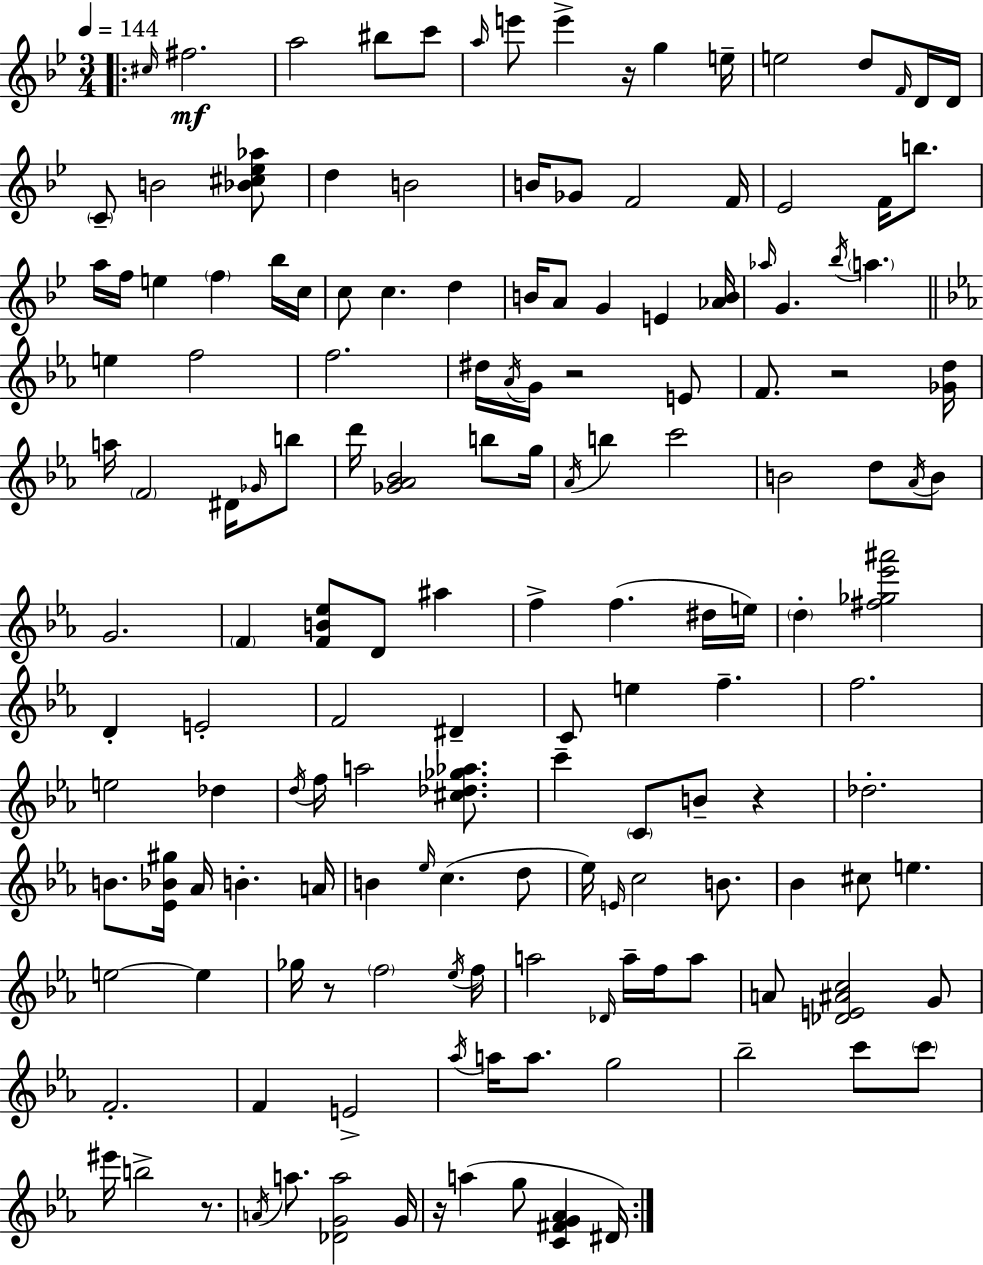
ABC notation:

X:1
T:
M:3/4
L:1/8
Q:1/4=144
K:Gm
|: {^c/2} !mf!^f6 | a4 ^b c' | {a/2} =e' !accent!=e'2 z/2 g2 !tenuto!=e/2 | =e4 d {F/2} D/2 D/2 |
!tenuto!C =B4 [_B^ce_a] | d2 =B4 | =B/2 _G F4 F/2 | E4 F/2 =b3/2 |
a/2 f/2 =e2 f2 b/2 c/2 | c c3 d2 | =B/2 A G2 =E2 [_A=B]/2 | {_a/2} G3 {/b/2} =a3 ||
K:Eb
=e2 f4 | f6 | ^d/2 {/A/2} G/2 z4 =E | F3/2 z4 [_Gd]/2 |
=a/2 F4 ^D/2 {_G/2} =b | d'/2 [_GAB]4 =b =g/2 | {/A/2} =b2 c'4 | =B4 d {/A/2} =B |
G6 | F2 [F=Be] D ^a2 | !accent!f2 (f3 ^d/2 =e/2) | .d2 [^f_ge'^a']4 |
.D2 .=E4 | F4 !tenuto!^D2 | C =e2 !tenuto!f3 | f6 |
=e4 _d2 | {/d/2} f/2 =a4 [^c_d_g_a]3/2 | !tenuto!c'2 C !tenuto!=B z2 | ._d6 |
=B3/2 [E_B^g]/2 A/2 .=B3 =A/2 | =B2 {e/2} (c3 d | e/2) {=E/2} c4 =B3/2 | B2 ^c =e3 |
=e4- =e2 | _g/2 z f4 {/e/2} f/2 | =a4 {_D/2} !tenuto!=a/2 f/2 =a | =A [_D=E^Ac]4 G |
.F6 | F2 !accent!=E4 | {/a/2} =a/2 =a3/2 g4 | !tenuto!b4 c' c' |
^e'/2 !accent!=b4 z3/2 | {/=A/2} =a3/2 [_DG=a]4 G/2 | z/2 (=a2 g [C^FG_A]2 ^D/2) :|